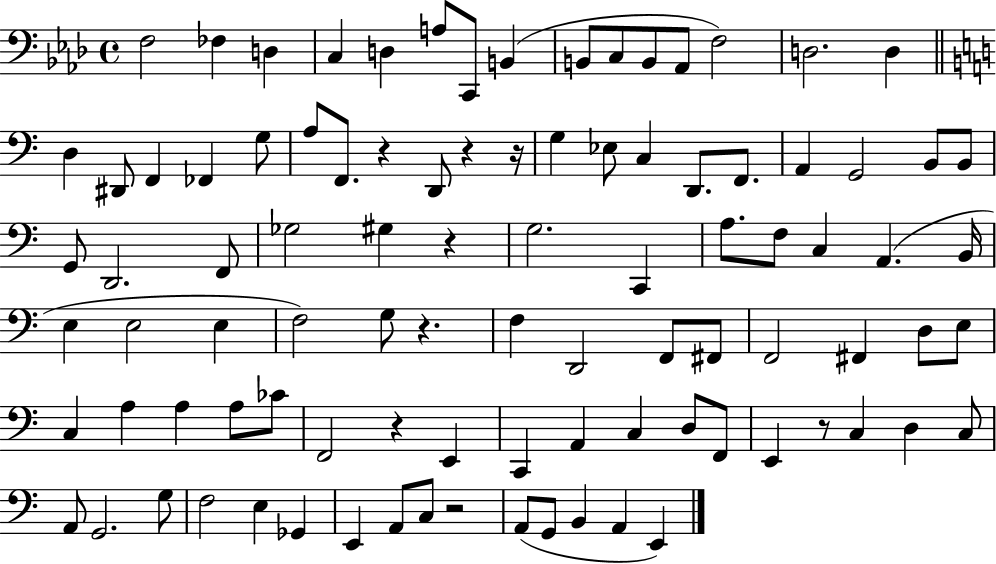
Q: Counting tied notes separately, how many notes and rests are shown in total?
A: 95